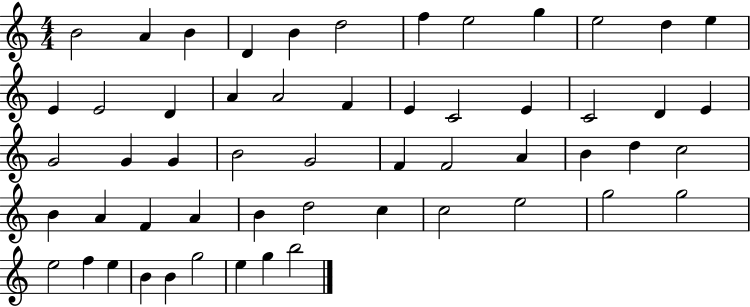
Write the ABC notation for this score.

X:1
T:
M:4/4
L:1/8
K:C
B4 A2 B2 | D2 B2 d4 | f2 e4 g2 | e4 d2 e2 |
E2 E4 D2 | A2 A4 F2 | E2 C4 E2 | C4 D2 E2 |
G4 G2 G2 | B4 G4 | F2 F4 A2 | B2 d2 c4 |
B2 A2 F2 A2 | B2 d4 c2 | c4 e4 | g4 g4 |
e4 f2 e2 | B2 B2 g4 | e2 g2 b4 |]